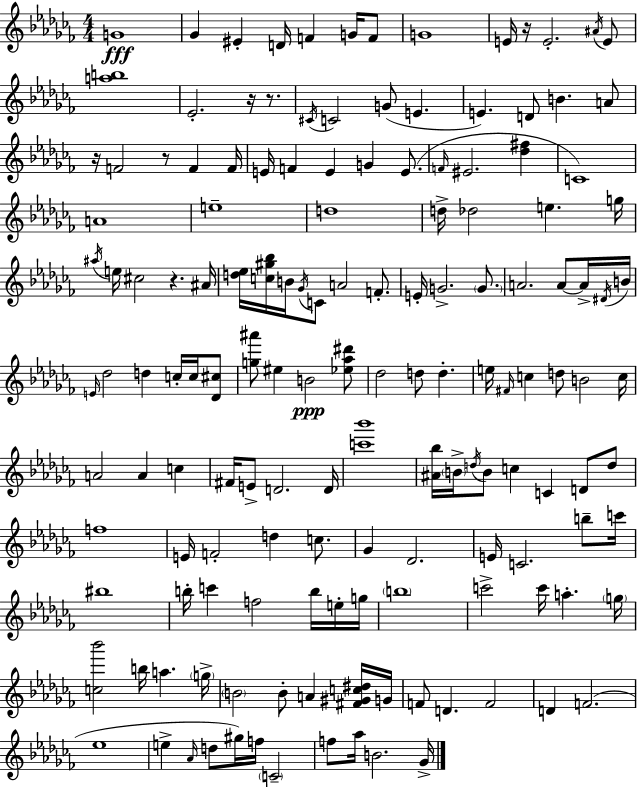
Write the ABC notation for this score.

X:1
T:
M:4/4
L:1/8
K:Abm
!fff!=G8 | G2 .^E2 =D/2 =F2 =G/2 =F | =G8 | =E/2 z/2 .=E6 {/^A/2} =E |
[=a=b]8 | .E6 z/2 z3/2 | {/^C/2} =C4 (=G =E3 | =E3) =D =B3 =A |
z/2 =F4 z =F2 =F/2 | =E/2 =F2 =E2 =G2 (=E3/2 | {=F/2} ^E6 [d^f]2 | =C8) |
=A8 | !tenuto!=e8 | =d8 | !accent!=d/2 _d4 =e3 =g/2 |
{/^a/2} =e/2 ^c4 z3 ^A/2 | [=de]/2 [=c^gb]/2 =B/2 {/_G/2} =C =A4 .=F3/2 | .=E/2 !accent!=G6 =G3/2 | =A6 =A- !accent!=A/2 {/^D/2} =B/2 |
{=E/2} d4 =d2 .=c/2 =c/2 [_D^c] | [=g^a'] ^e2 !ppp!=B4 [_e_a^d'] | d4 =d .=d3 | =e/2 {^F/2} =c2 =d =B4 =c/2 |
=A4 =A2 =c2 | ^F/2 !accent!=E =D6 =D/2 | [=c'b']8 | [^Ab]/2 !accent!=B/2 {/=d/2} =B =c2 =C2 =D =d |
=f8 | =E/2 .=F4 =d2 =c3/2 | G2 D6 | =E/2 =C6 !tenuto!=b =c'/2 |
^b8 | .=b/2 =c'2 =f4 =b/2 .=e/2 =g/2 | =b8 | !accent!=c'4 =c'/2 .=a3 =g/2 |
[=cb']4 =b/2 =a3 !accent!=g/2 | =B4 .=B =A2 [^F^G=c^d]/2 =G/2 | =F =D3 =F4 | =D2 (=F6 |
e8 | !accent!=e2 {A/2} =d ^g/2) =f/2 !tenuto!=C4 | =f a/2 =B6 !accent!G/2 |]